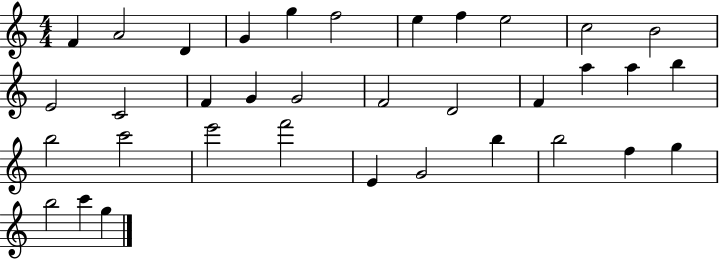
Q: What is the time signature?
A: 4/4